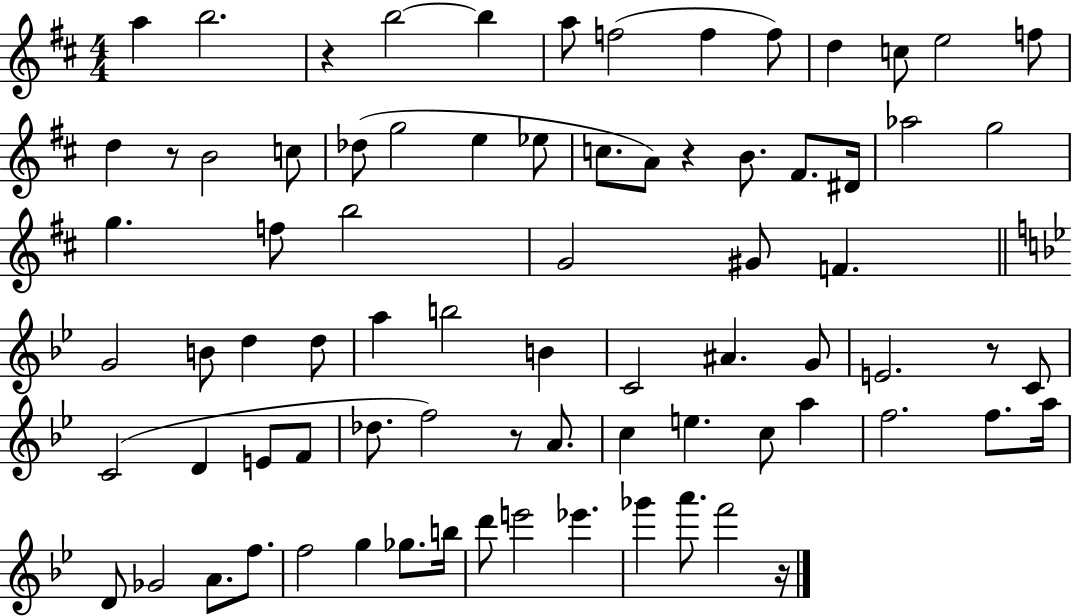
{
  \clef treble
  \numericTimeSignature
  \time 4/4
  \key d \major
  a''4 b''2. | r4 b''2~ b''4 | a''8 f''2( f''4 f''8) | d''4 c''8 e''2 f''8 | \break d''4 r8 b'2 c''8 | des''8( g''2 e''4 ees''8 | c''8. a'8) r4 b'8. fis'8. dis'16 | aes''2 g''2 | \break g''4. f''8 b''2 | g'2 gis'8 f'4. | \bar "||" \break \key bes \major g'2 b'8 d''4 d''8 | a''4 b''2 b'4 | c'2 ais'4. g'8 | e'2. r8 c'8 | \break c'2( d'4 e'8 f'8 | des''8. f''2) r8 a'8. | c''4 e''4. c''8 a''4 | f''2. f''8. a''16 | \break d'8 ges'2 a'8. f''8. | f''2 g''4 ges''8. b''16 | d'''8 e'''2 ees'''4. | ges'''4 a'''8. f'''2 r16 | \break \bar "|."
}